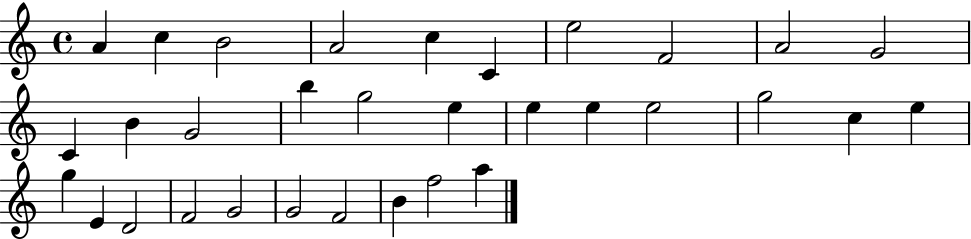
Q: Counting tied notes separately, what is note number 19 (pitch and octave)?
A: E5